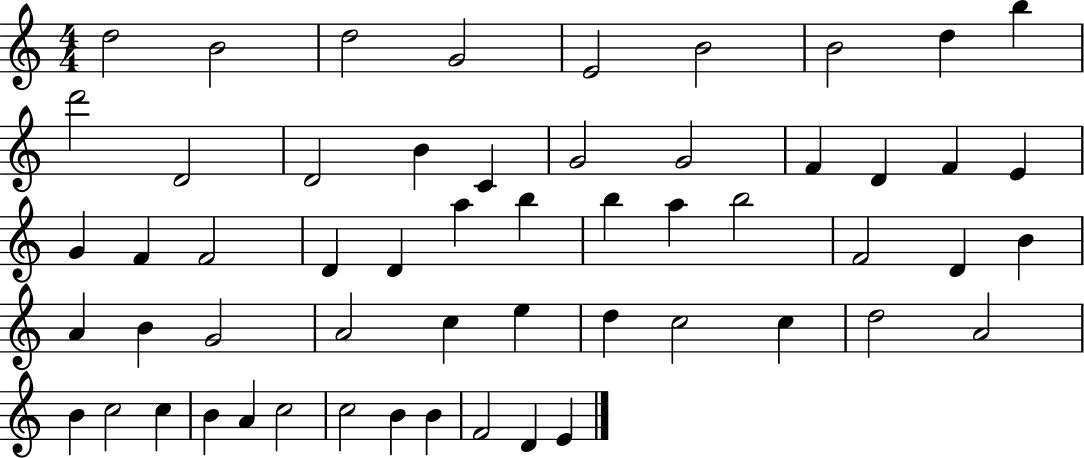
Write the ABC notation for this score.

X:1
T:
M:4/4
L:1/8
K:C
d4 B4 | d4 G4 | E4 B4 | B4 d2 b2 |
d'4 D4 | D4 B2 C2 | G4 G4 | F2 D2 F2 E2 |
G2 F2 F4 | D2 D2 a2 b2 | b2 a2 b4 | F4 D2 B2 |
A2 B2 G4 | A4 c2 e2 | d2 c4 c2 | d4 A4 |
B2 c4 c2 | B2 A2 c4 | c4 B2 B2 | F4 D2 E2 |]